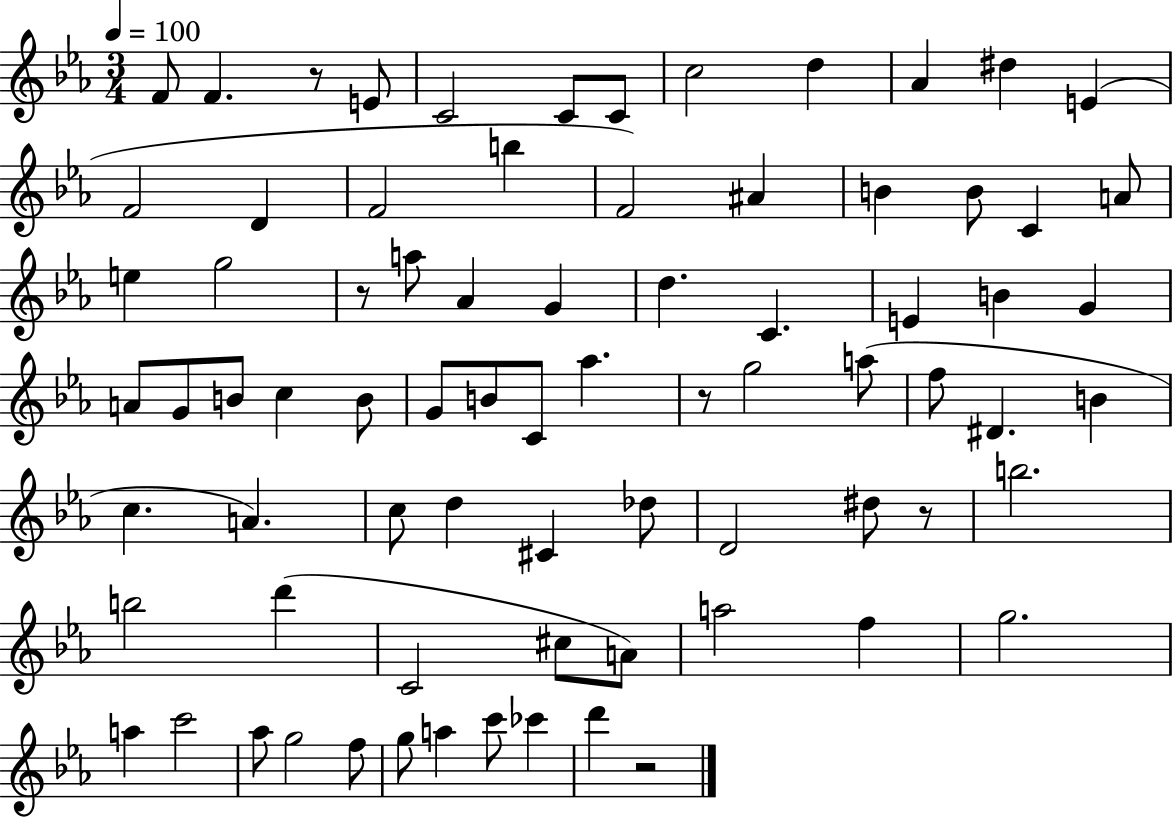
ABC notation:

X:1
T:
M:3/4
L:1/8
Q:1/4=100
K:Eb
F F3 z =E | C4 C C | c4 d2 | A2 ^d2 (=E2 |
F4 D2 | F4 =b2 | F4) ^A2 | =B2 =B C2 =A |
=e2 g4 | z =a _A2 G2 | d3 C3 | =E2 =B2 G2 |
=A G =B c2 =B | G =B C a3 | z g4 (=a | f ^D3 =B2 |
c3 =A3) | c d2 ^C2 _d | D4 ^d z | =b6 |
=b4 (d'2 | C4 ^c =A) | =a4 f2 | g6 |
=a2 c'4 | a g4 f | g =a2 c' _c'2 | d'2 z4 |]